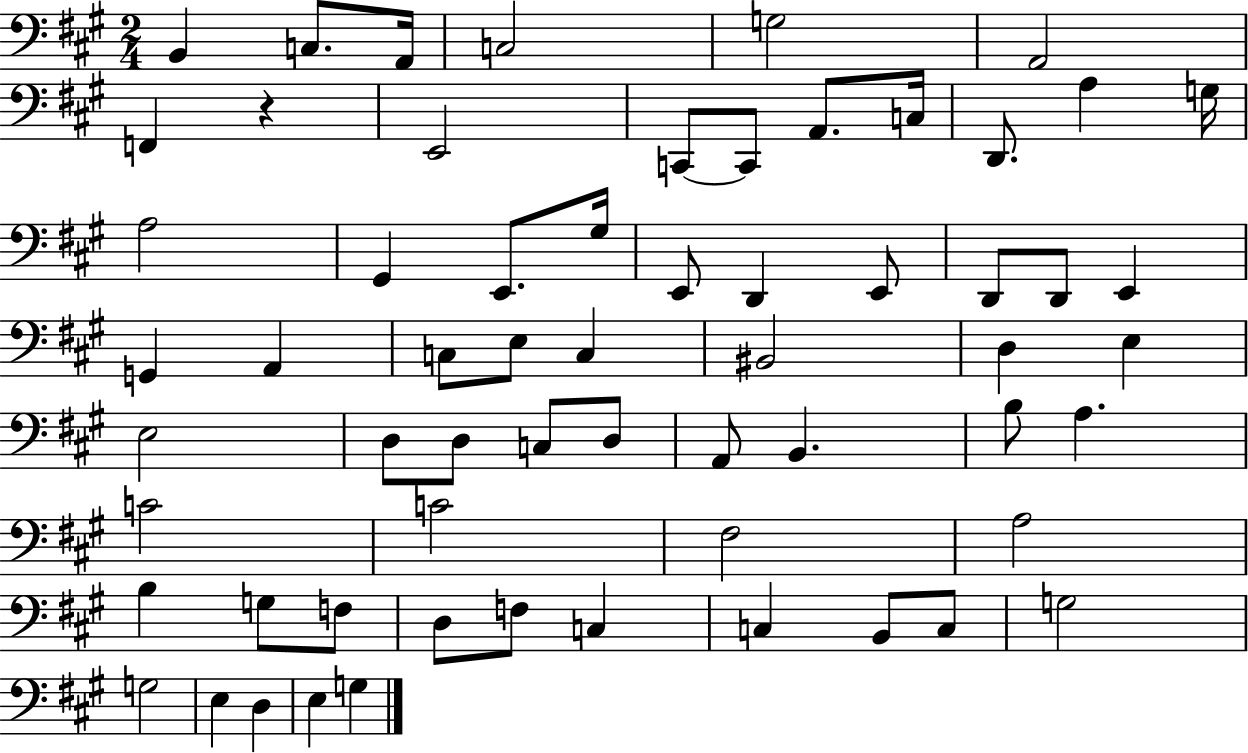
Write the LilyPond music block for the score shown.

{
  \clef bass
  \numericTimeSignature
  \time 2/4
  \key a \major
  b,4 c8. a,16 | c2 | g2 | a,2 | \break f,4 r4 | e,2 | c,8~ c,8 a,8. c16 | d,8. a4 g16 | \break a2 | gis,4 e,8. gis16 | e,8 d,4 e,8 | d,8 d,8 e,4 | \break g,4 a,4 | c8 e8 c4 | bis,2 | d4 e4 | \break e2 | d8 d8 c8 d8 | a,8 b,4. | b8 a4. | \break c'2 | c'2 | fis2 | a2 | \break b4 g8 f8 | d8 f8 c4 | c4 b,8 c8 | g2 | \break g2 | e4 d4 | e4 g4 | \bar "|."
}